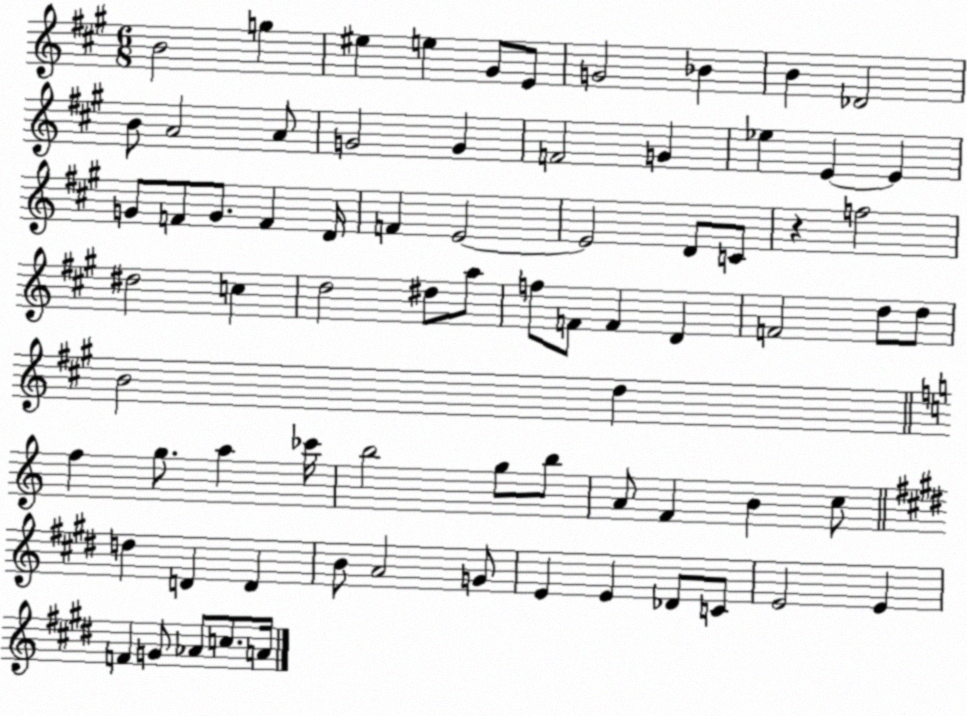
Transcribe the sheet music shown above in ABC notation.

X:1
T:
M:6/8
L:1/8
K:A
B4 =g2 | ^e2 =e2 G =E | =G4 _B2 | B2 _D4 |
B A4 A | =G4 =G2 | =F4 =G2 | _e2 =E2- =E2 |
=G =F =G3/2 =F2 D/2 | =F2 E4- | E4 D =C | z2 =f4 |
^d4 =c2 | d4 ^d a | =f =F =F2 D2 | =F4 d d |
B4 d2 ||
K:C
f2 g3/2 a2 _c'/2 | b4 g b | A F2 B2 c ||
K:E
=d2 =D2 =D2 | B A4 =G | E2 E2 _D =C | E4 E2 |
=F2 =G _A =c3/2 =A/2 |]